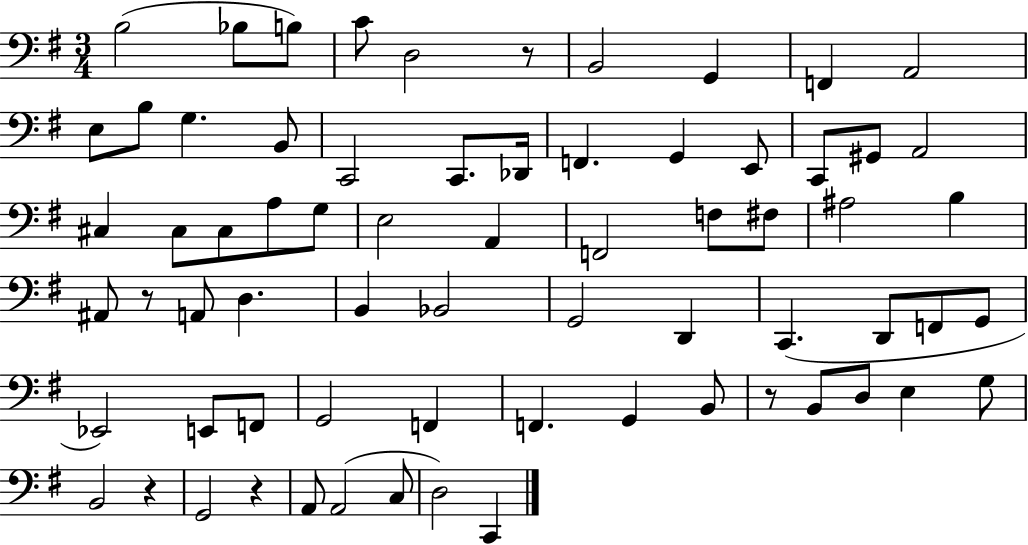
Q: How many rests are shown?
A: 5